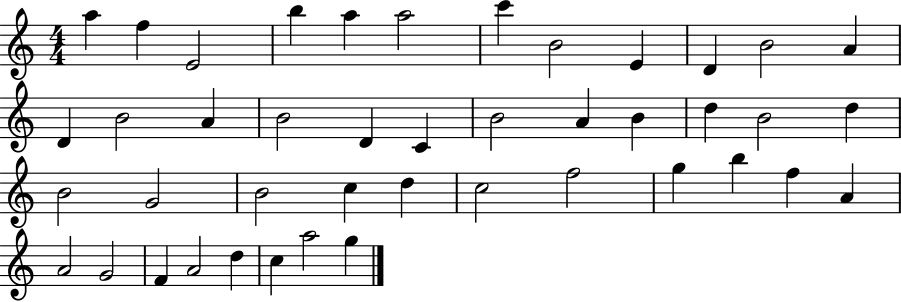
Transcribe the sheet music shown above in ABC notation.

X:1
T:
M:4/4
L:1/8
K:C
a2 f2 E4 | b2 a2 a4 | c'2 B4 E2 | D2 B4 A2 |
D2 B4 A2 | B4 D2 C2 | B4 A2 B2 | d2 B4 d2 |
B4 G4 | B4 c2 d2 | c4 f4 | g2 b2 f2 A2 |
A4 G4 | F2 A4 d2 | c2 a4 g2 |]